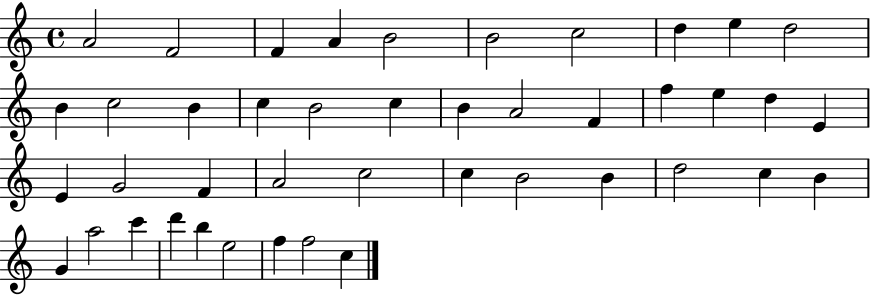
A4/h F4/h F4/q A4/q B4/h B4/h C5/h D5/q E5/q D5/h B4/q C5/h B4/q C5/q B4/h C5/q B4/q A4/h F4/q F5/q E5/q D5/q E4/q E4/q G4/h F4/q A4/h C5/h C5/q B4/h B4/q D5/h C5/q B4/q G4/q A5/h C6/q D6/q B5/q E5/h F5/q F5/h C5/q